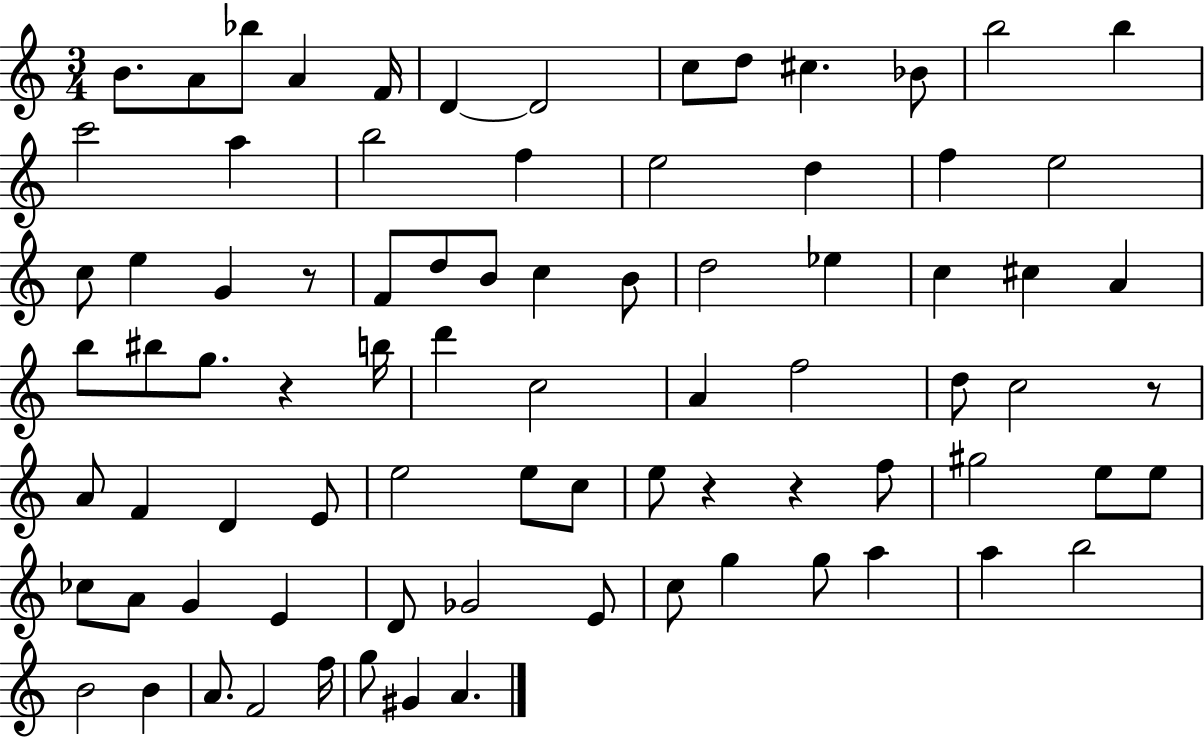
B4/e. A4/e Bb5/e A4/q F4/s D4/q D4/h C5/e D5/e C#5/q. Bb4/e B5/h B5/q C6/h A5/q B5/h F5/q E5/h D5/q F5/q E5/h C5/e E5/q G4/q R/e F4/e D5/e B4/e C5/q B4/e D5/h Eb5/q C5/q C#5/q A4/q B5/e B#5/e G5/e. R/q B5/s D6/q C5/h A4/q F5/h D5/e C5/h R/e A4/e F4/q D4/q E4/e E5/h E5/e C5/e E5/e R/q R/q F5/e G#5/h E5/e E5/e Cb5/e A4/e G4/q E4/q D4/e Gb4/h E4/e C5/e G5/q G5/e A5/q A5/q B5/h B4/h B4/q A4/e. F4/h F5/s G5/e G#4/q A4/q.